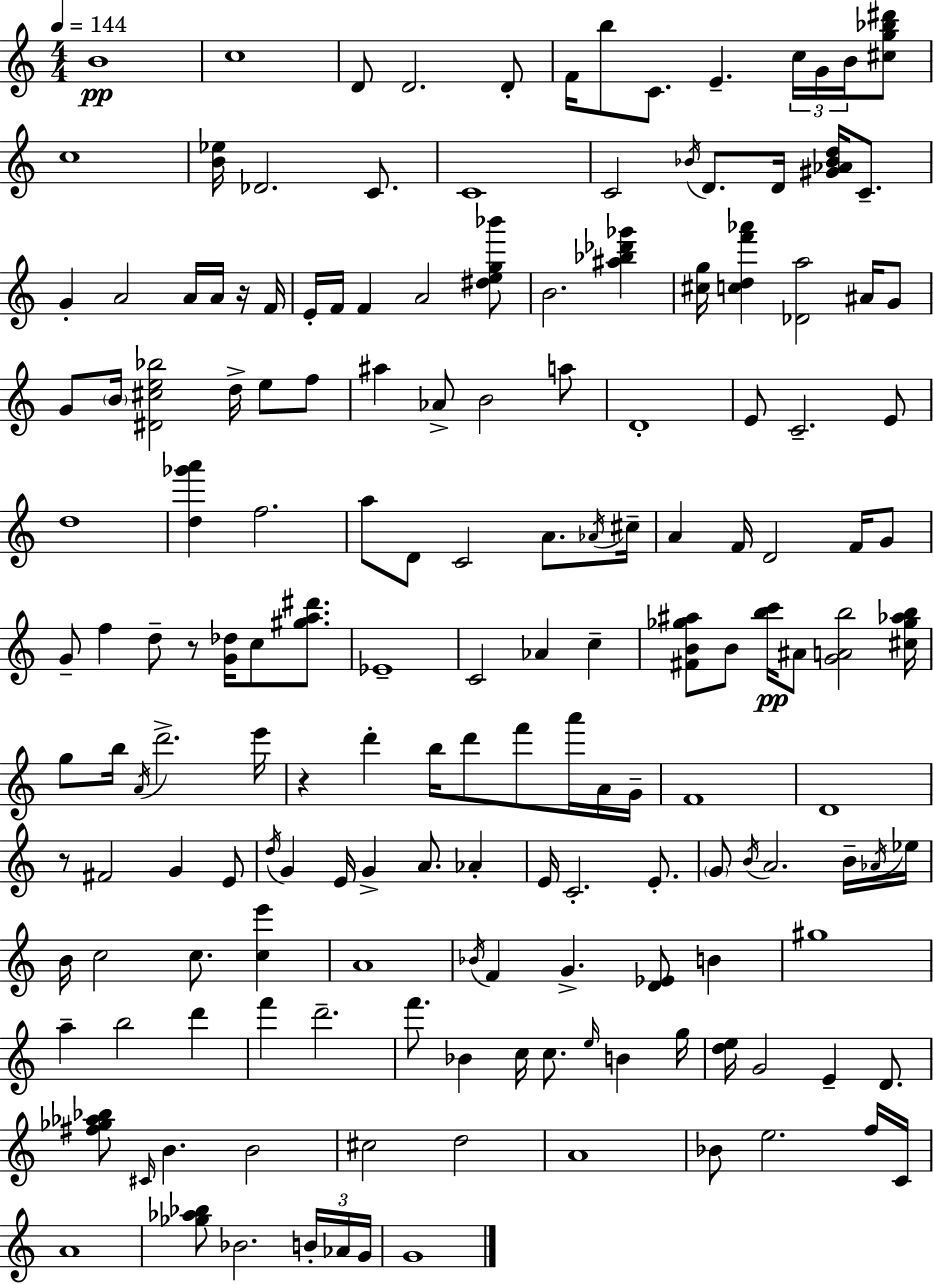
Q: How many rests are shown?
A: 4